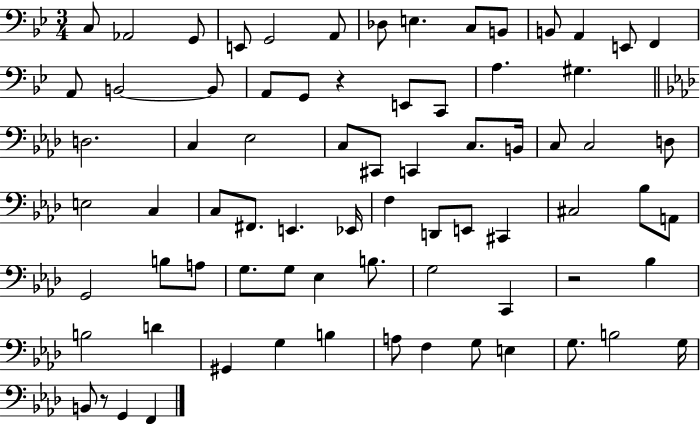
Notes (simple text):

C3/e Ab2/h G2/e E2/e G2/h A2/e Db3/e E3/q. C3/e B2/e B2/e A2/q E2/e F2/q A2/e B2/h B2/e A2/e G2/e R/q E2/e C2/e A3/q. G#3/q. D3/h. C3/q Eb3/h C3/e C#2/e C2/q C3/e. B2/s C3/e C3/h D3/e E3/h C3/q C3/e F#2/e. E2/q. Eb2/s F3/q D2/e E2/e C#2/q C#3/h Bb3/e A2/e G2/h B3/e A3/e G3/e. G3/e Eb3/q B3/e. G3/h C2/q R/h Bb3/q B3/h D4/q G#2/q G3/q B3/q A3/e F3/q G3/e E3/q G3/e. B3/h G3/s B2/e R/e G2/q F2/q